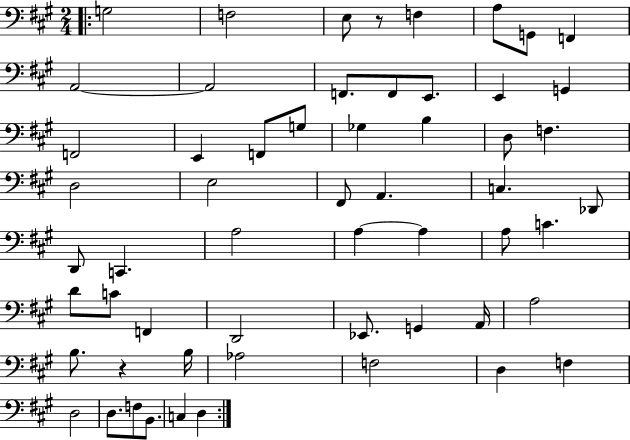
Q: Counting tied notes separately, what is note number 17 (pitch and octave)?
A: F2